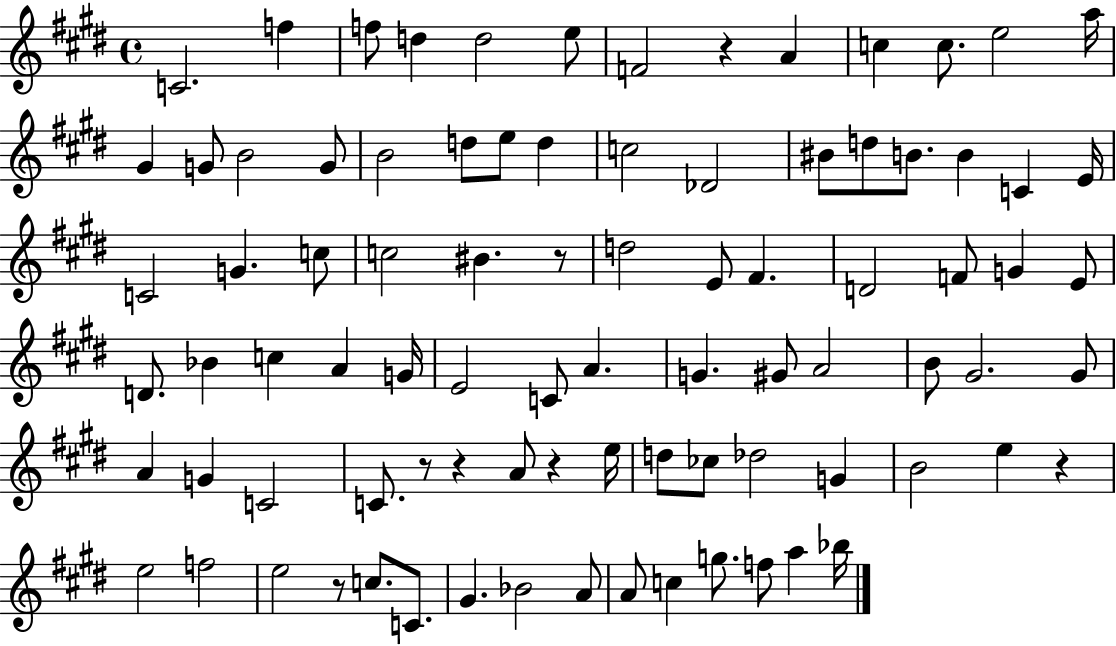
C4/h. F5/q F5/e D5/q D5/h E5/e F4/h R/q A4/q C5/q C5/e. E5/h A5/s G#4/q G4/e B4/h G4/e B4/h D5/e E5/e D5/q C5/h Db4/h B#4/e D5/e B4/e. B4/q C4/q E4/s C4/h G4/q. C5/e C5/h B#4/q. R/e D5/h E4/e F#4/q. D4/h F4/e G4/q E4/e D4/e. Bb4/q C5/q A4/q G4/s E4/h C4/e A4/q. G4/q. G#4/e A4/h B4/e G#4/h. G#4/e A4/q G4/q C4/h C4/e. R/e R/q A4/e R/q E5/s D5/e Cb5/e Db5/h G4/q B4/h E5/q R/q E5/h F5/h E5/h R/e C5/e. C4/e. G#4/q. Bb4/h A4/e A4/e C5/q G5/e. F5/e A5/q Bb5/s